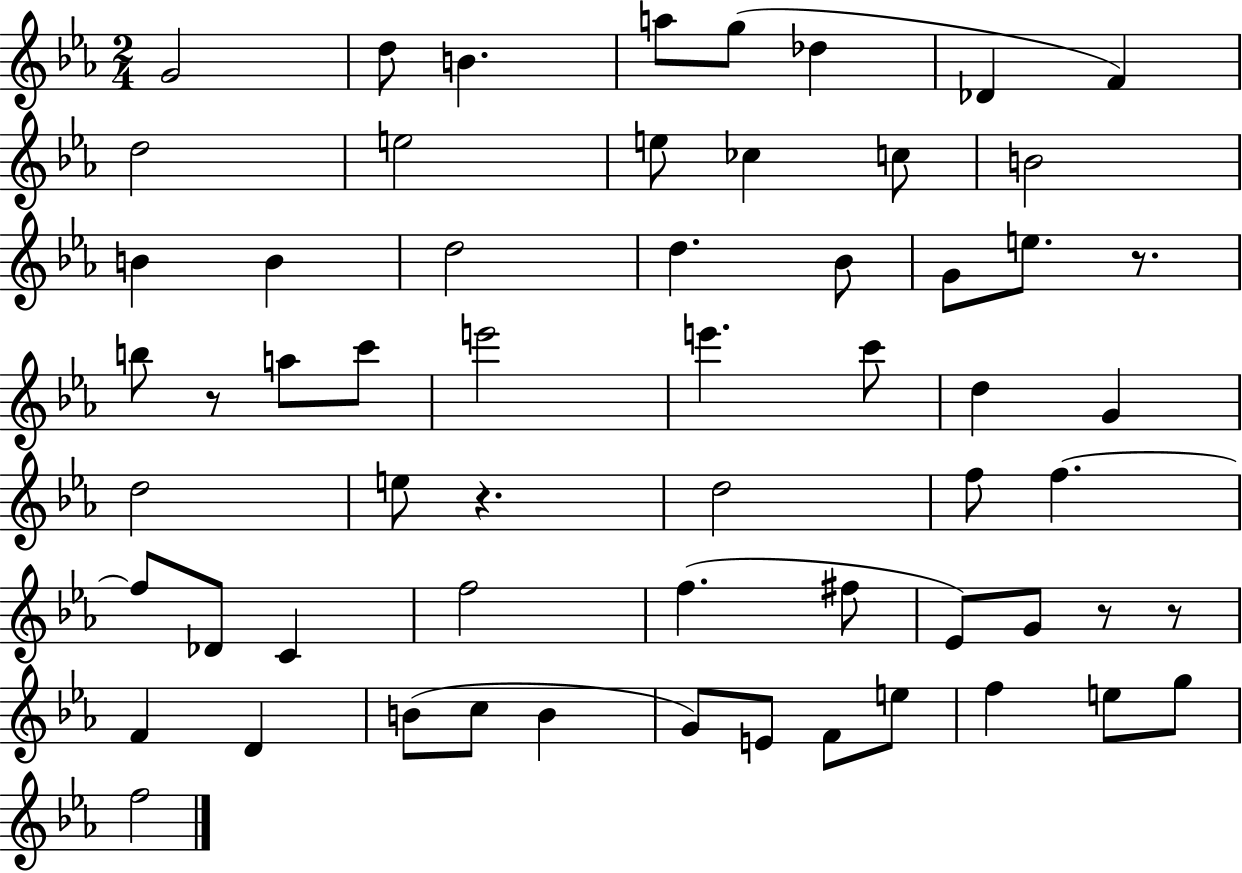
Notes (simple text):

G4/h D5/e B4/q. A5/e G5/e Db5/q Db4/q F4/q D5/h E5/h E5/e Cb5/q C5/e B4/h B4/q B4/q D5/h D5/q. Bb4/e G4/e E5/e. R/e. B5/e R/e A5/e C6/e E6/h E6/q. C6/e D5/q G4/q D5/h E5/e R/q. D5/h F5/e F5/q. F5/e Db4/e C4/q F5/h F5/q. F#5/e Eb4/e G4/e R/e R/e F4/q D4/q B4/e C5/e B4/q G4/e E4/e F4/e E5/e F5/q E5/e G5/e F5/h